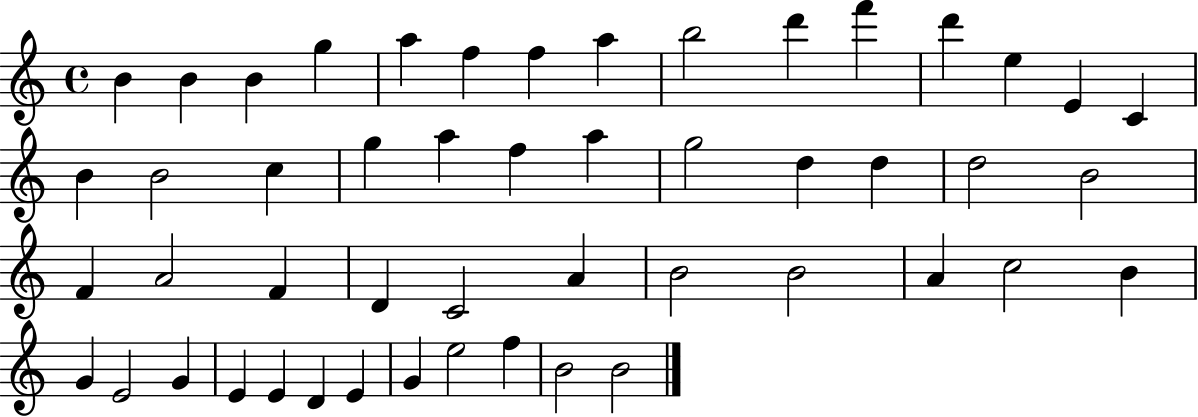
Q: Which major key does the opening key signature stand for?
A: C major